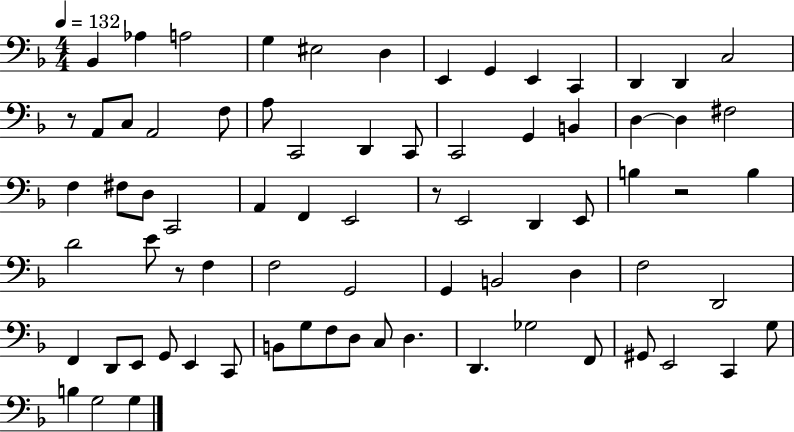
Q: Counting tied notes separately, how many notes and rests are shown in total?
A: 75